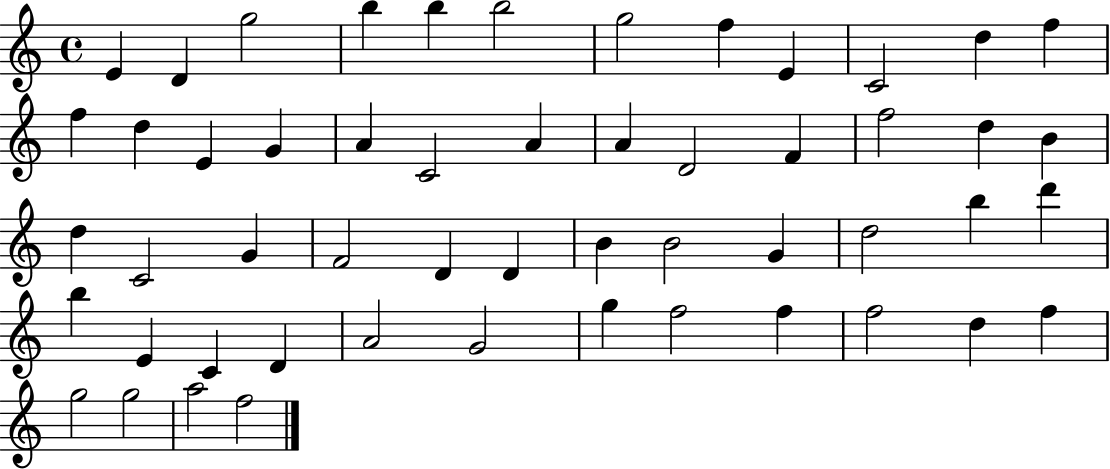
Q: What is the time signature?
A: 4/4